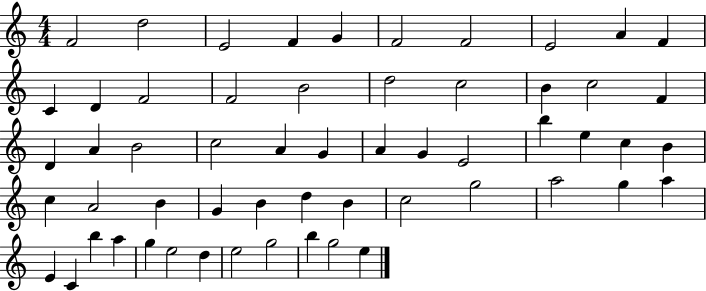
F4/h D5/h E4/h F4/q G4/q F4/h F4/h E4/h A4/q F4/q C4/q D4/q F4/h F4/h B4/h D5/h C5/h B4/q C5/h F4/q D4/q A4/q B4/h C5/h A4/q G4/q A4/q G4/q E4/h B5/q E5/q C5/q B4/q C5/q A4/h B4/q G4/q B4/q D5/q B4/q C5/h G5/h A5/h G5/q A5/q E4/q C4/q B5/q A5/q G5/q E5/h D5/q E5/h G5/h B5/q G5/h E5/q